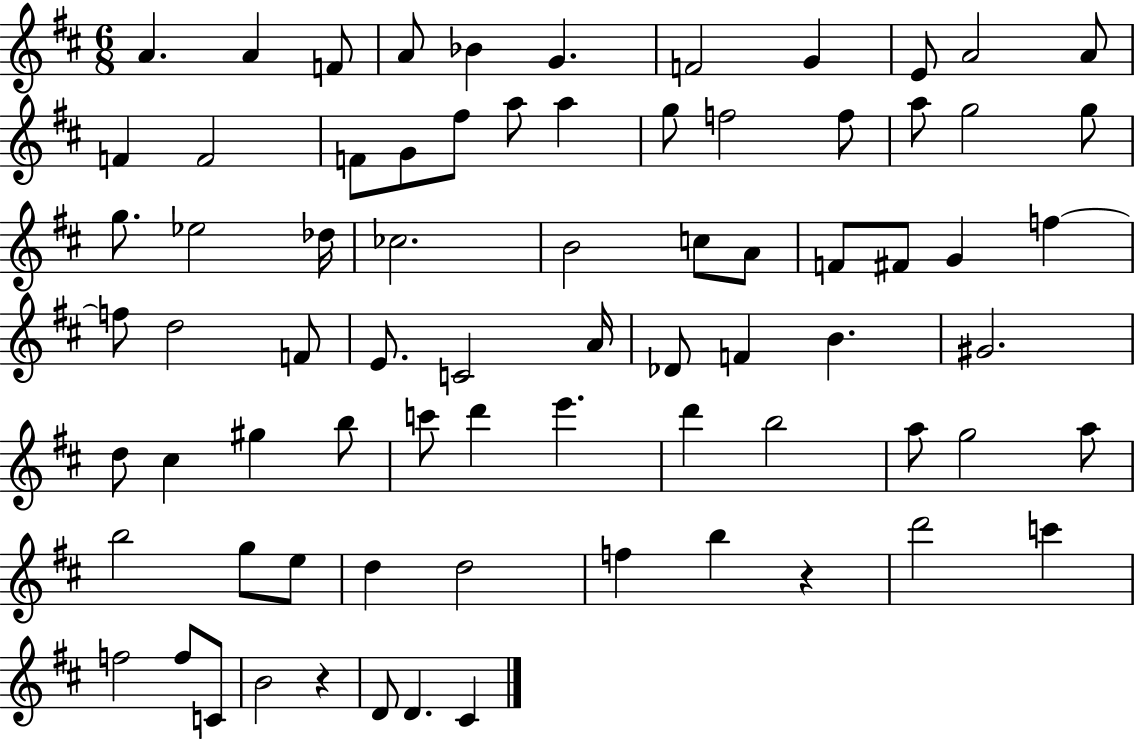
A4/q. A4/q F4/e A4/e Bb4/q G4/q. F4/h G4/q E4/e A4/h A4/e F4/q F4/h F4/e G4/e F#5/e A5/e A5/q G5/e F5/h F5/e A5/e G5/h G5/e G5/e. Eb5/h Db5/s Cb5/h. B4/h C5/e A4/e F4/e F#4/e G4/q F5/q F5/e D5/h F4/e E4/e. C4/h A4/s Db4/e F4/q B4/q. G#4/h. D5/e C#5/q G#5/q B5/e C6/e D6/q E6/q. D6/q B5/h A5/e G5/h A5/e B5/h G5/e E5/e D5/q D5/h F5/q B5/q R/q D6/h C6/q F5/h F5/e C4/e B4/h R/q D4/e D4/q. C#4/q